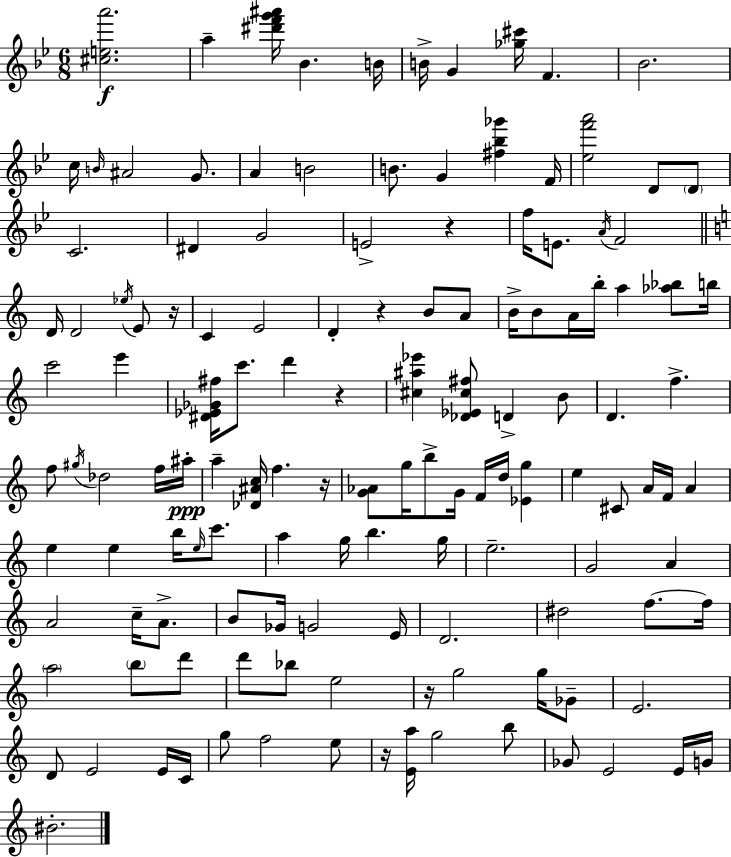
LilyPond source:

{
  \clef treble
  \numericTimeSignature
  \time 6/8
  \key g \minor
  <cis'' e'' a'''>2.\f | a''4-- <dis''' f''' g''' ais'''>16 bes'4. b'16 | b'16-> g'4 <ges'' cis'''>16 f'4. | bes'2. | \break c''16 \grace { b'16 } ais'2 g'8. | a'4 b'2 | b'8. g'4 <fis'' bes'' ges'''>4 f'16 | <ees'' f''' a'''>2 d'8 \parenthesize d'8 | \break c'2. | dis'4 g'2 | e'2-> r4 | f''16 e'8. \acciaccatura { a'16 } f'2 | \break \bar "||" \break \key c \major d'16 d'2 \acciaccatura { ees''16 } e'8 r16 | c'4 e'2 | d'4-. r4 b'8 a'8 | b'16-> b'8 a'16 b''16-. a''4 <aes'' bes''>8 b''16 | \break c'''2 e'''4 | <dis' ees' ges' fis''>16 c'''8. d'''4 r4 | <cis'' ais'' ees'''>4 <des' ees' cis'' fis''>8 d'4-> b'8 | d'4. f''4.-> | \break f''8 \acciaccatura { gis''16 } des''2 f''16 ais''16-.\ppp | a''4-- <des' ais' c''>16 f''4. r16 | <g' aes'>8 g''16 b''8-> g'16 f'16 d''16 <ees' g''>4 | e''4 cis'8 a'16 f'16 a'4 | \break e''4 e''4 b''16 \grace { e''16 } c'''8. | a''4 g''16 b''4. g''16 | e''2.-- | g'2 a'4 | \break a'2 c''16-- a'8.-> | b'8 ges'16 g'2 e'16 | d'2. | dis''2 f''8.~ f''16 | \break \parenthesize a''2 \parenthesize b''8 d'''8 | d'''8 bes''8 e''2 | r16 g''2 g''16 ges'8-- | e'2. | \break d'8 e'2 e'16 c'16 | g''8 f''2 e''8 | r16 <e' a''>16 g''2 b''8 | ges'8 e'2 e'16 g'16 | \break bis'2.-. | \bar "|."
}